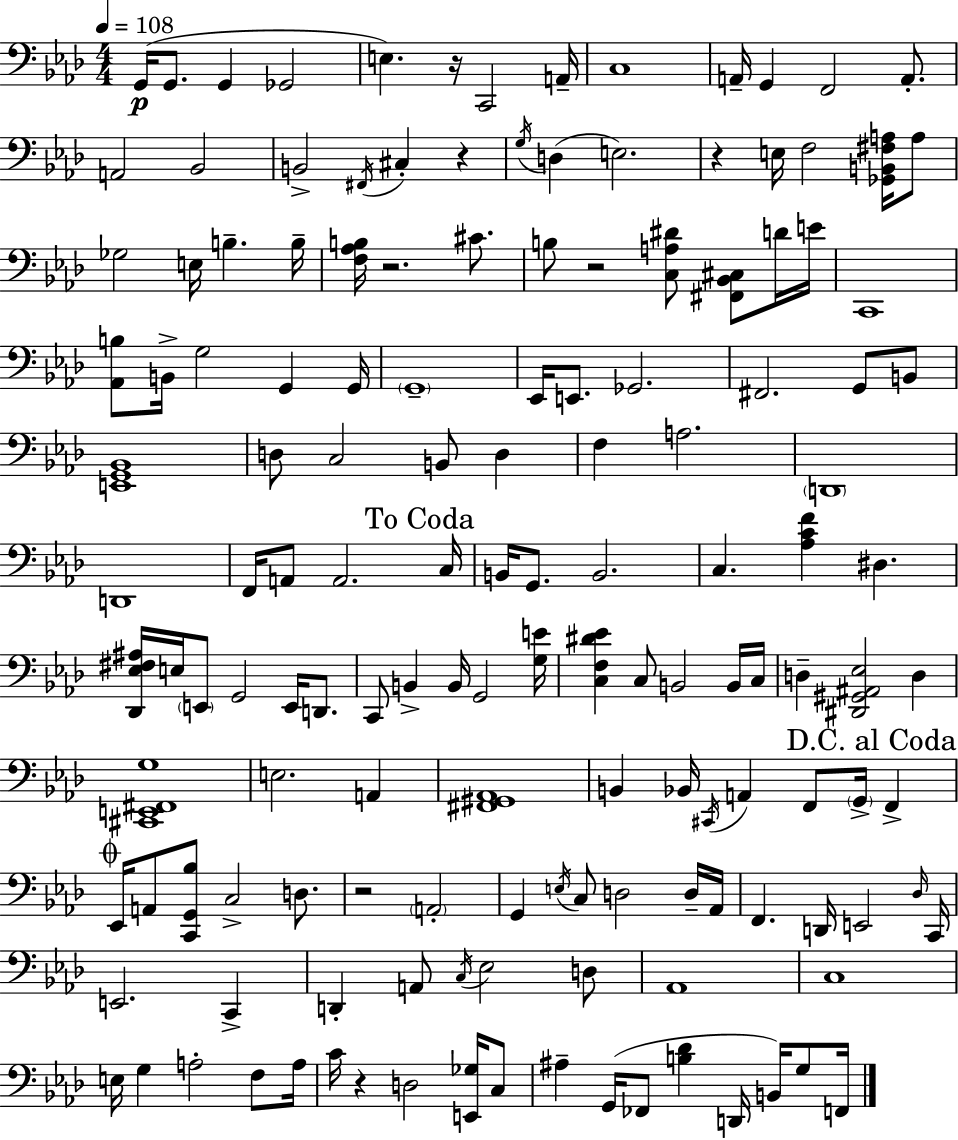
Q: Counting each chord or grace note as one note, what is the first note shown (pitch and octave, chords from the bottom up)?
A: G2